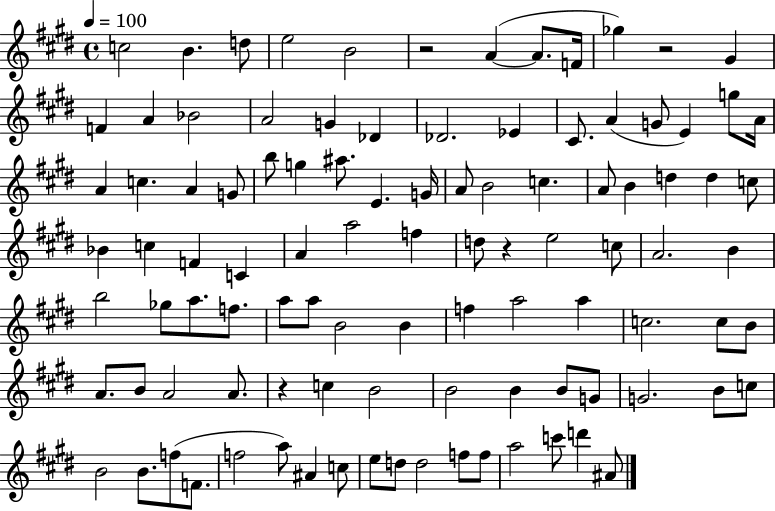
C5/h B4/q. D5/e E5/h B4/h R/h A4/q A4/e. F4/s Gb5/q R/h G#4/q F4/q A4/q Bb4/h A4/h G4/q Db4/q Db4/h. Eb4/q C#4/e. A4/q G4/e E4/q G5/e A4/s A4/q C5/q. A4/q G4/e B5/e G5/q A#5/e. E4/q. G4/s A4/e B4/h C5/q. A4/e B4/q D5/q D5/q C5/e Bb4/q C5/q F4/q C4/q A4/q A5/h F5/q D5/e R/q E5/h C5/e A4/h. B4/q B5/h Gb5/e A5/e. F5/e. A5/e A5/e B4/h B4/q F5/q A5/h A5/q C5/h. C5/e B4/e A4/e. B4/e A4/h A4/e. R/q C5/q B4/h B4/h B4/q B4/e G4/e G4/h. B4/e C5/e B4/h B4/e. F5/e F4/e. F5/h A5/e A#4/q C5/e E5/e D5/e D5/h F5/e F5/e A5/h C6/e D6/q A#4/e